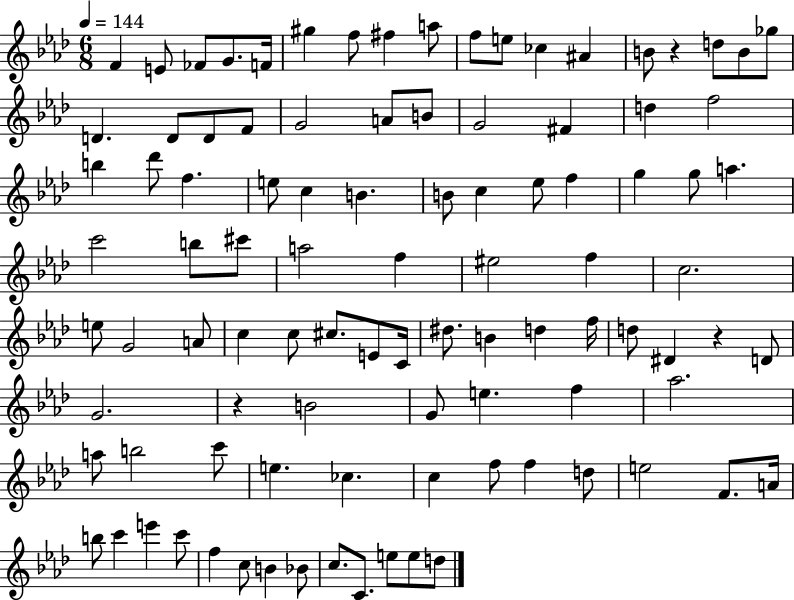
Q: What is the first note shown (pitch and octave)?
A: F4